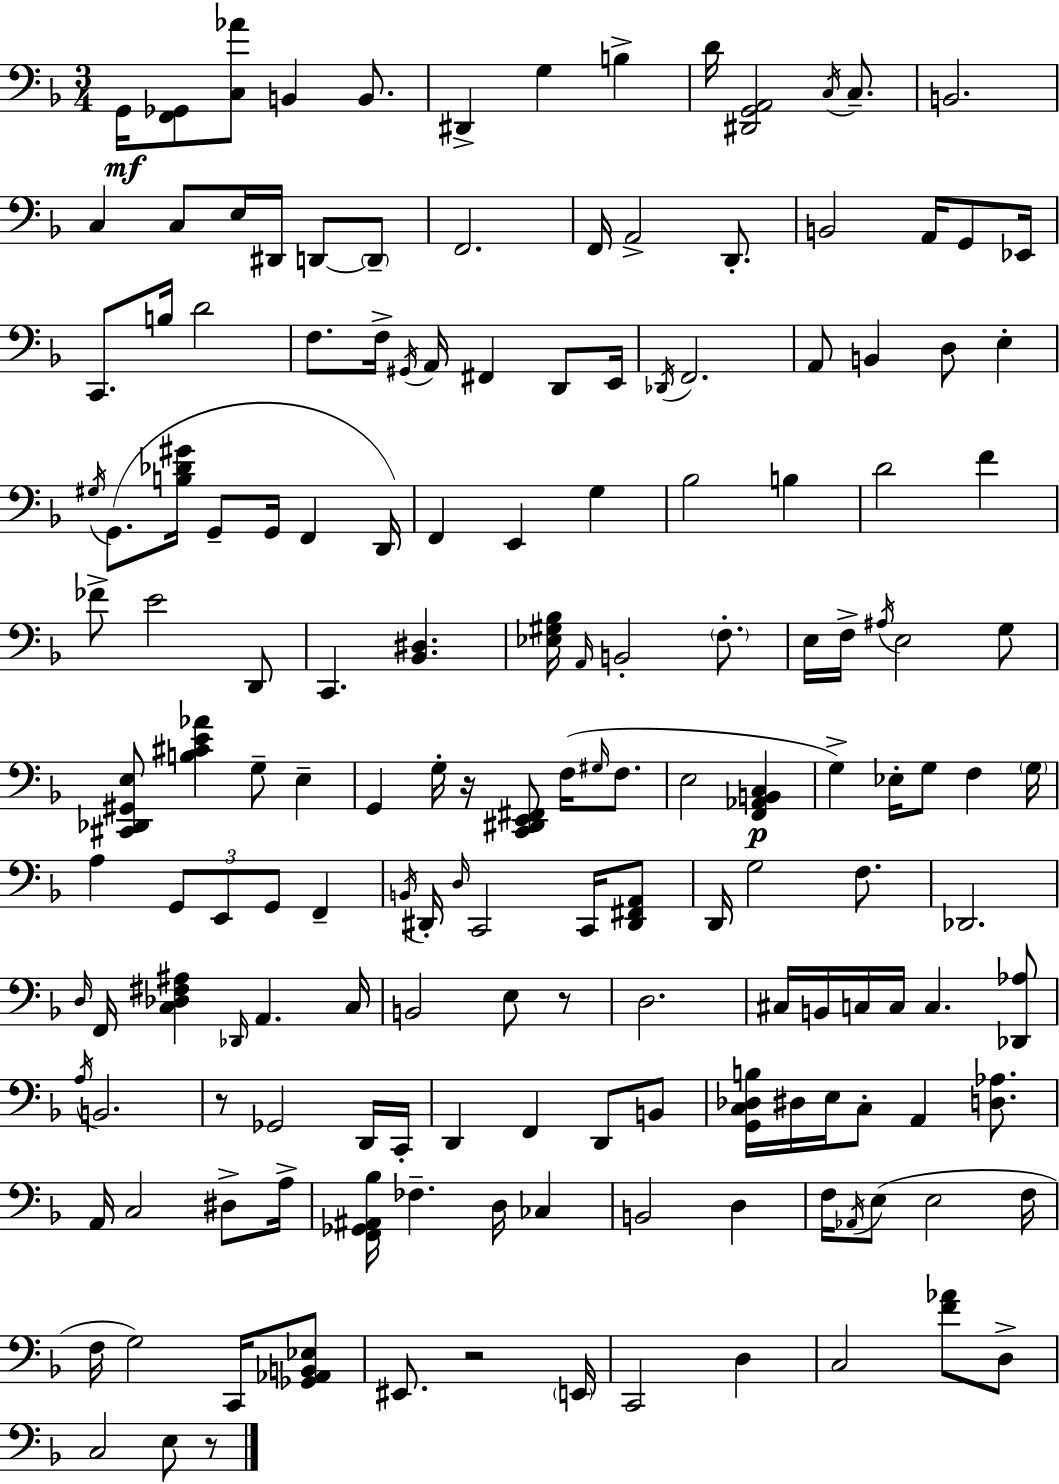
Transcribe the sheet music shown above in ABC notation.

X:1
T:
M:3/4
L:1/8
K:Dm clef=bass
!mf!G,,/2 [F,,_G,,] [C,_A] =B,,2 =B,,3/2 | !accent!^D,,2 G,2 !accent!=B,2 | D/2 [^D,,G,,A,,]4 {/C,/2} !tenuto!C,3/2 | =B,,6 |
C,2 C, E,/2 ^D,,/2 =D,,- !tenuto!=D,, | F,,6 | F,,/2 !accent!A,,4 .D,,3/2 | =B,,4 A,,/2 G,, _E,,/2 |
C,,3/2 =B,/2 D4 | F,3/2 !accent!F,/2 {/^G,,/2} A,,/2 ^F,,2 D,, E,,/2 | {/_D,,/2} F,,6 | A,, =B,,2 D, .E,2 |
{/^G,/2} (=G,,3/2 [=B,_D^G]/2 !tenuto!=G,, =G,,/2 F,,2 =D,,/2) | F,,2 E,,2 G,2 | B,4 =B,2 | D4 F2 |
!accent!_F E4 D,, | C,,3 [B,,^D,]3 | [_E,^G,B,]/2 {A,,/2} .=B,,4 .F,3/2 | E,/2 !accent!F,/2 {/^A,/2} E,4 G, |
[^C,,_D,,^G,,E,] [=B,^CE_A]2 !tenuto!=G, !tenuto!E,2 | G,,2 .G,/2 z/2 [C,,^D,,E,,^F,,] (=F,/2 {^G,/2} =F,3/2 | E,4 !p![F,,_A,,=B,,C,]2 | !accent!G,2) ._E,/2 G, F,2 G,/2 |
A,2 (3G,, E,, G,, !tenuto!F,,2 | {/=B,,/2} .^D,,/2 {=D,/2} C,,4 C,,/2 [^D,,^F,,A,,] | D,,/2 G,4 F,3/2 | _D,,6 |
{D,/2} F,,/2 [C,_D,^F,^A,]2 {_D,,/2} =A,,3 C,/2 | =B,,4 E, z | D,6 | ^C,/2 =B,,/2 =C,/2 =C,/2 =C,3 [_D,,_A,] |
{/A,/2} =B,,6 | z _G,,4 D,,/2 .C,,/2 | D,,2 F,,2 D,, =B,, | [G,,C,_D,=B,]/2 ^D,/2 E,/2 .C, A,,2 [=D,_A,]3/2 |
A,,/2 C,4 !accent!^D, !accent!A,/2 | [F,,_G,,^A,,B,]/2 !tenuto!_F,3 D,/2 _C,2 | =B,,4 D,2 | F,/2 {/_A,,/2} (E, E,4 F,/2 |
F,/2 G,4) C,,/2 [_G,,_A,,=B,,_E,] | ^E,,3/2 z4 =E,,/2 | C,,4 D,2 | C,4 [F_A] !accent!D, |
C,4 E, z |]